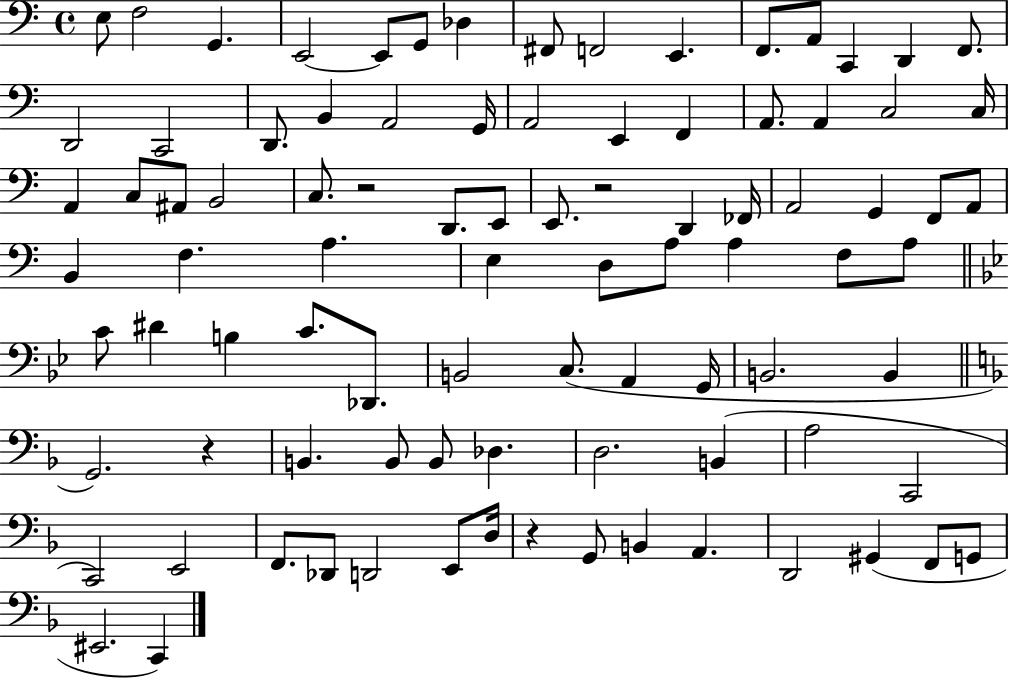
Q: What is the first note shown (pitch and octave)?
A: E3